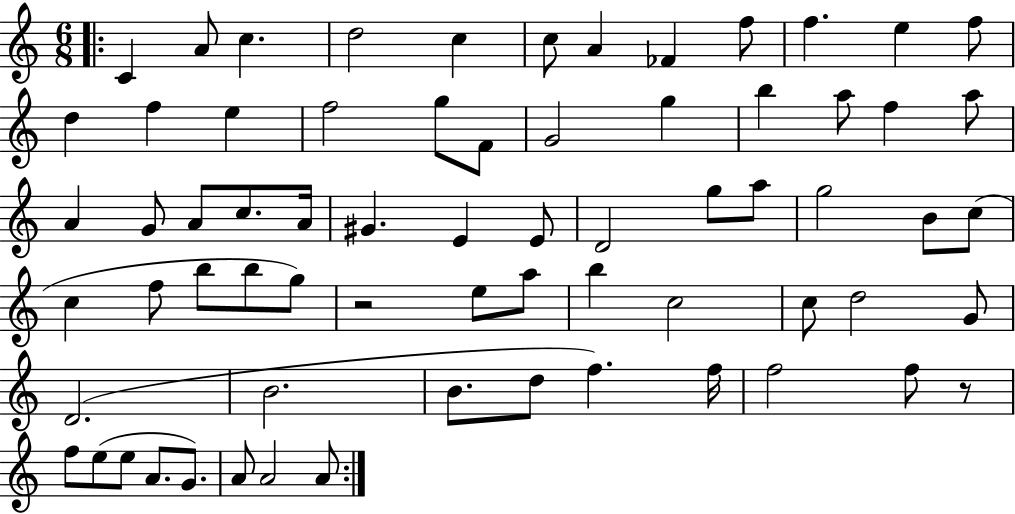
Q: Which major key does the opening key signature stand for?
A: C major